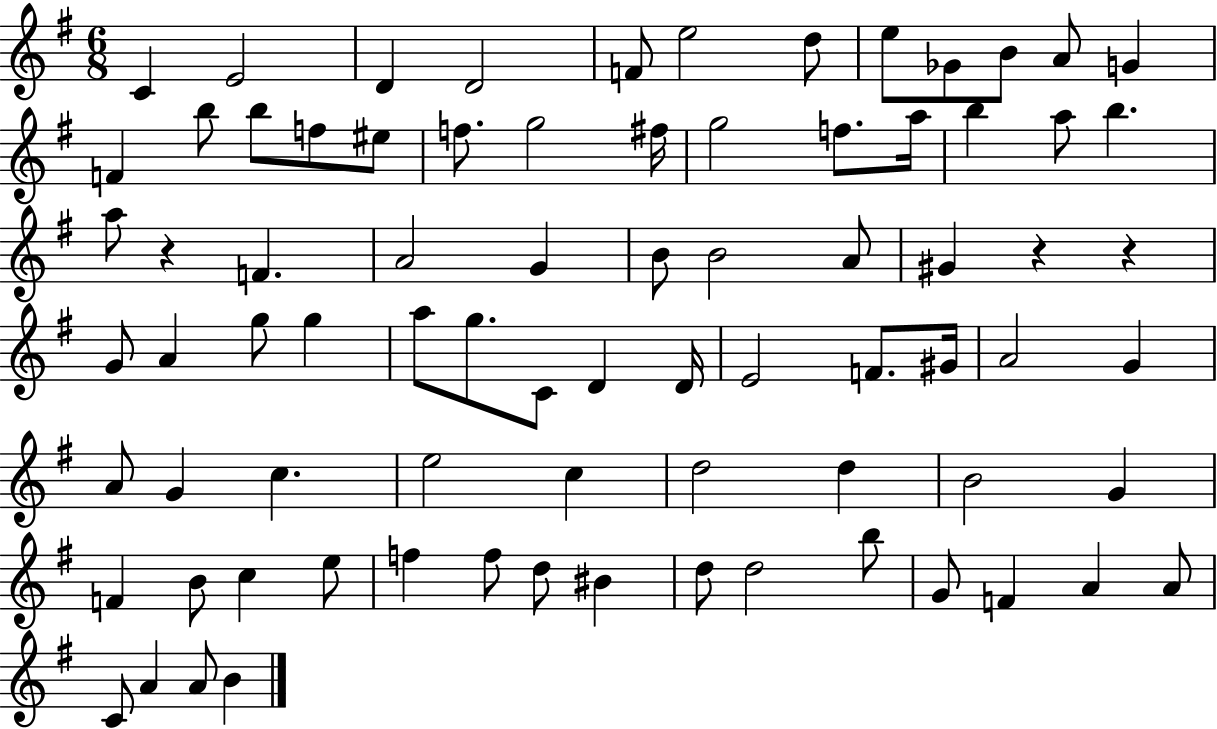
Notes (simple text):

C4/q E4/h D4/q D4/h F4/e E5/h D5/e E5/e Gb4/e B4/e A4/e G4/q F4/q B5/e B5/e F5/e E#5/e F5/e. G5/h F#5/s G5/h F5/e. A5/s B5/q A5/e B5/q. A5/e R/q F4/q. A4/h G4/q B4/e B4/h A4/e G#4/q R/q R/q G4/e A4/q G5/e G5/q A5/e G5/e. C4/e D4/q D4/s E4/h F4/e. G#4/s A4/h G4/q A4/e G4/q C5/q. E5/h C5/q D5/h D5/q B4/h G4/q F4/q B4/e C5/q E5/e F5/q F5/e D5/e B#4/q D5/e D5/h B5/e G4/e F4/q A4/q A4/e C4/e A4/q A4/e B4/q